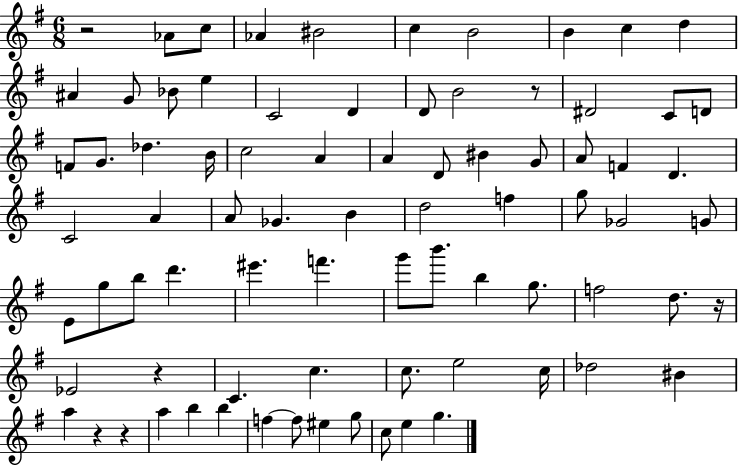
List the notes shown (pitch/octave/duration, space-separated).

R/h Ab4/e C5/e Ab4/q B#4/h C5/q B4/h B4/q C5/q D5/q A#4/q G4/e Bb4/e E5/q C4/h D4/q D4/e B4/h R/e D#4/h C4/e D4/e F4/e G4/e. Db5/q. B4/s C5/h A4/q A4/q D4/e B#4/q G4/e A4/e F4/q D4/q. C4/h A4/q A4/e Gb4/q. B4/q D5/h F5/q G5/e Gb4/h G4/e E4/e G5/e B5/e D6/q. E#6/q. F6/q. G6/e B6/e. B5/q G5/e. F5/h D5/e. R/s Eb4/h R/q C4/q. C5/q. C5/e. E5/h C5/s Db5/h B#4/q A5/q R/q R/q A5/q B5/q B5/q F5/q F5/e E#5/q G5/e C5/e E5/q G5/q.